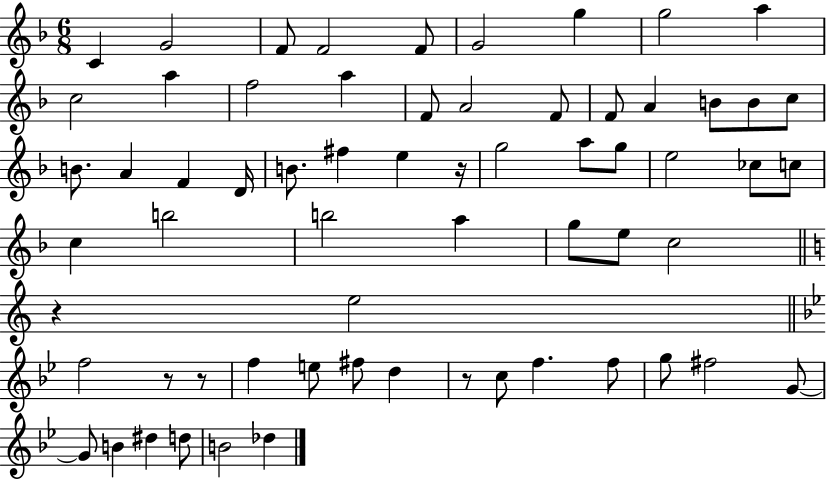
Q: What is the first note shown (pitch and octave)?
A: C4